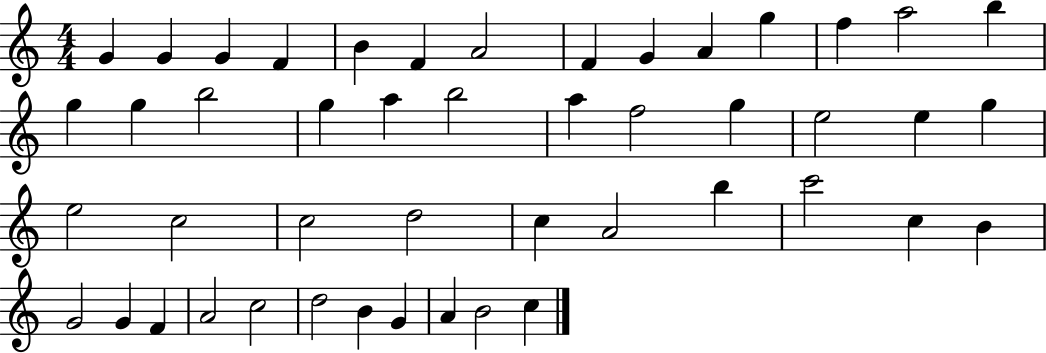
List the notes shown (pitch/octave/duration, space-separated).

G4/q G4/q G4/q F4/q B4/q F4/q A4/h F4/q G4/q A4/q G5/q F5/q A5/h B5/q G5/q G5/q B5/h G5/q A5/q B5/h A5/q F5/h G5/q E5/h E5/q G5/q E5/h C5/h C5/h D5/h C5/q A4/h B5/q C6/h C5/q B4/q G4/h G4/q F4/q A4/h C5/h D5/h B4/q G4/q A4/q B4/h C5/q